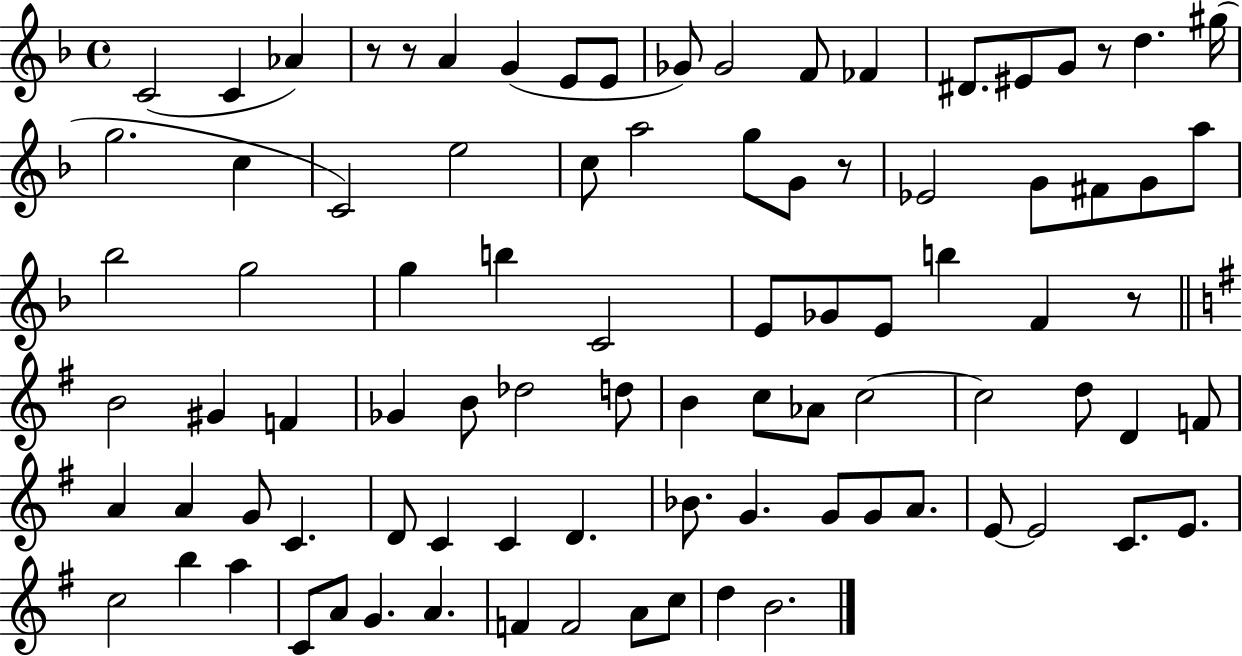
{
  \clef treble
  \time 4/4
  \defaultTimeSignature
  \key f \major
  c'2( c'4 aes'4) | r8 r8 a'4 g'4( e'8 e'8 | ges'8) ges'2 f'8 fes'4 | dis'8. eis'8 g'8 r8 d''4. gis''16( | \break g''2. c''4 | c'2) e''2 | c''8 a''2 g''8 g'8 r8 | ees'2 g'8 fis'8 g'8 a''8 | \break bes''2 g''2 | g''4 b''4 c'2 | e'8 ges'8 e'8 b''4 f'4 r8 | \bar "||" \break \key e \minor b'2 gis'4 f'4 | ges'4 b'8 des''2 d''8 | b'4 c''8 aes'8 c''2~ | c''2 d''8 d'4 f'8 | \break a'4 a'4 g'8 c'4. | d'8 c'4 c'4 d'4. | bes'8. g'4. g'8 g'8 a'8. | e'8~ e'2 c'8. e'8. | \break c''2 b''4 a''4 | c'8 a'8 g'4. a'4. | f'4 f'2 a'8 c''8 | d''4 b'2. | \break \bar "|."
}